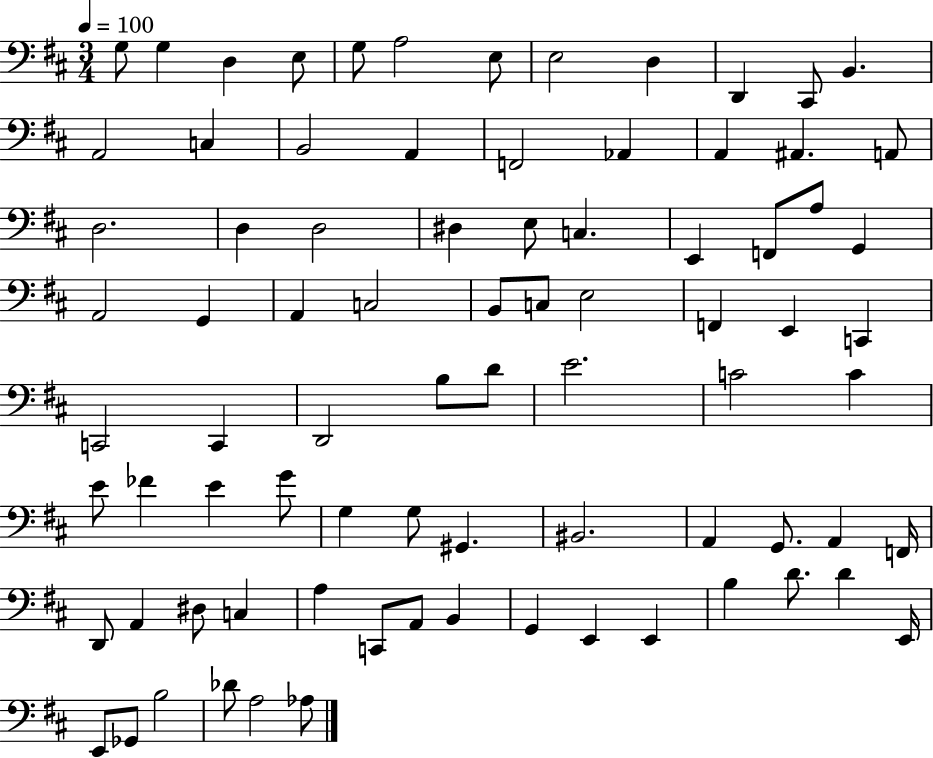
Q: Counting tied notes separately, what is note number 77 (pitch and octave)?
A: E2